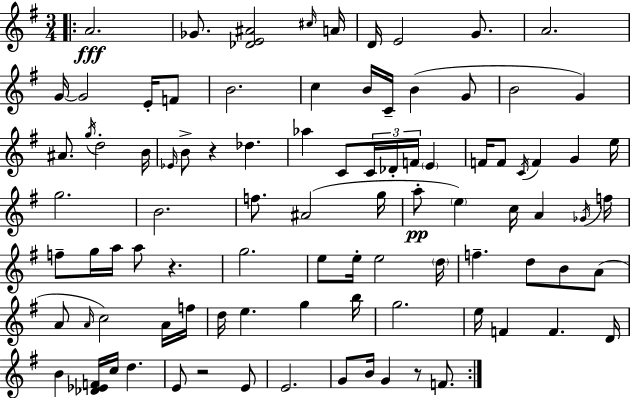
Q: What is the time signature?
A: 3/4